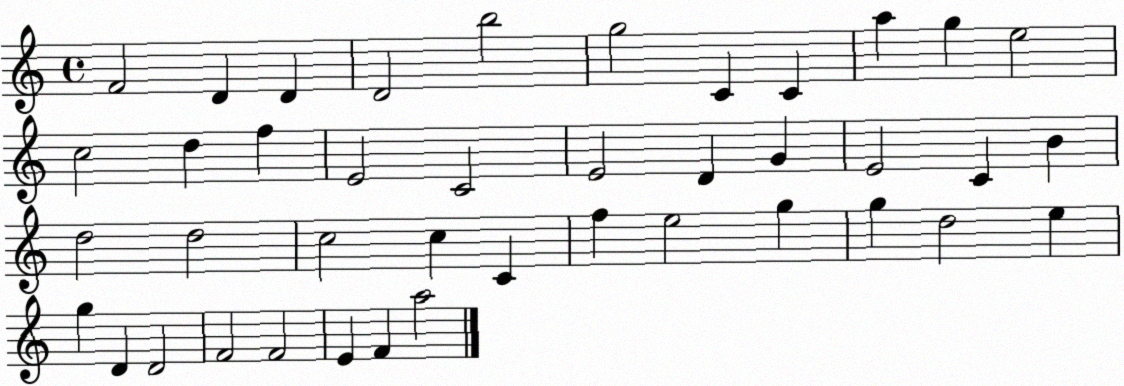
X:1
T:
M:C
L:1/8
K:C
F4 D2 D2 | D4 b4 | g4 C2 C2 | a2 g2 e4 |
c4 d2 f2 | E4 C4 | E4 D2 G2 | E4 C2 B2 |
d4 d4 | c4 c2 C2 | f2 e4 g2 | g2 d4 e2 |
g2 D2 D4 | F4 F4 | E2 F2 a4 |]